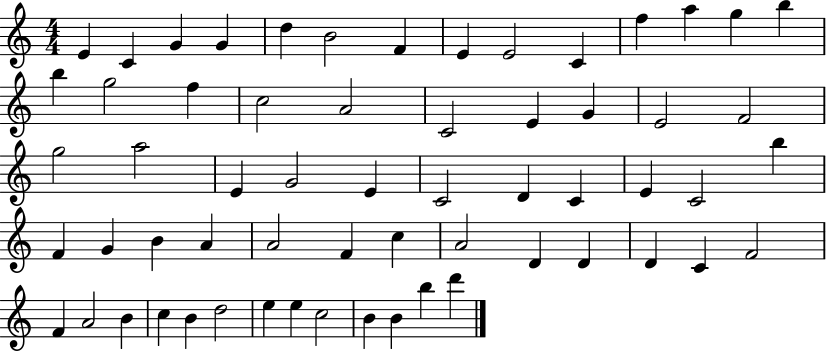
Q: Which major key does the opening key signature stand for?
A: C major